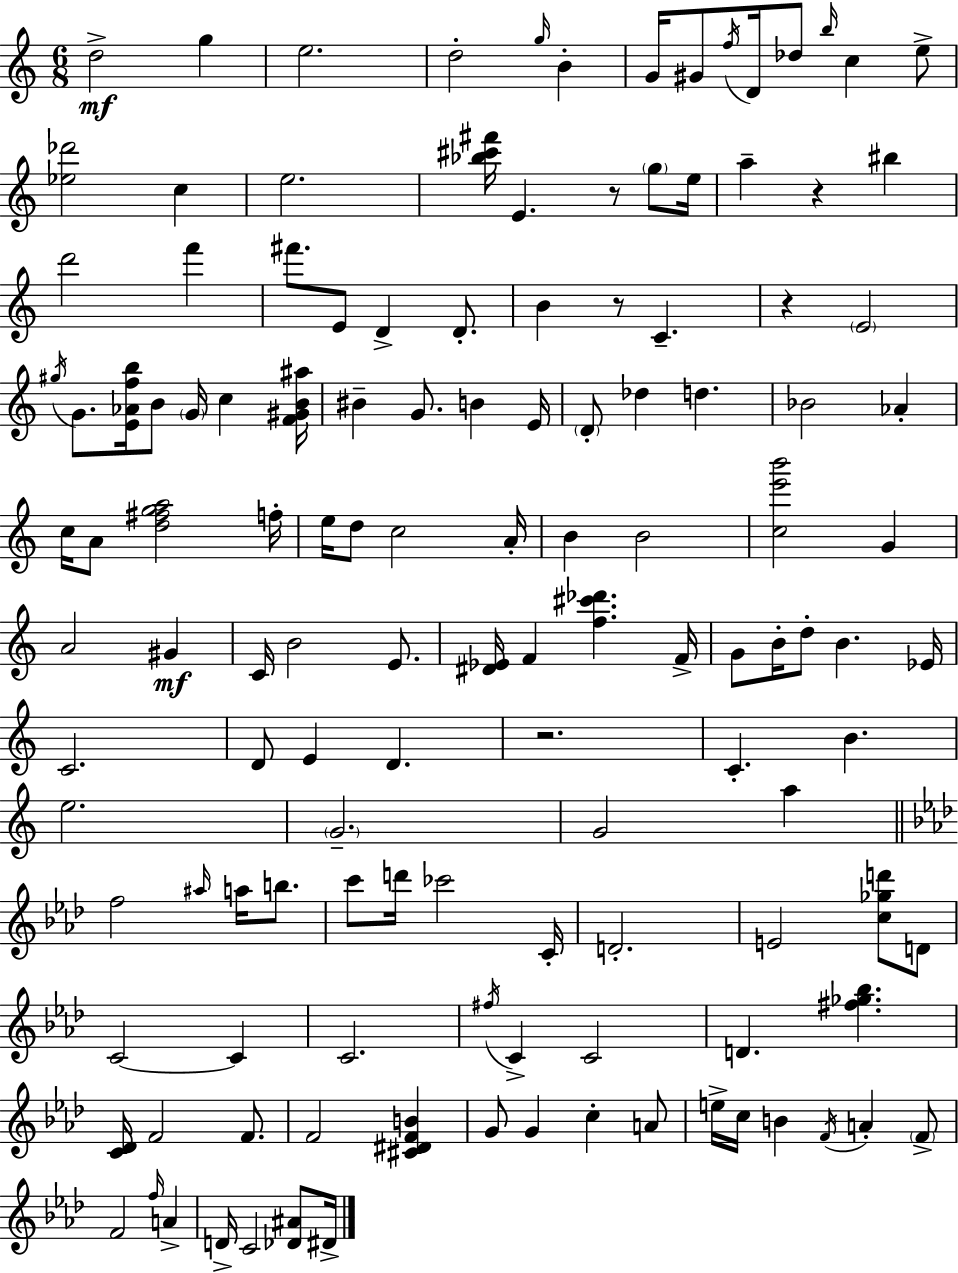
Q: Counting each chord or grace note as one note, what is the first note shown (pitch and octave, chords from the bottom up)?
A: D5